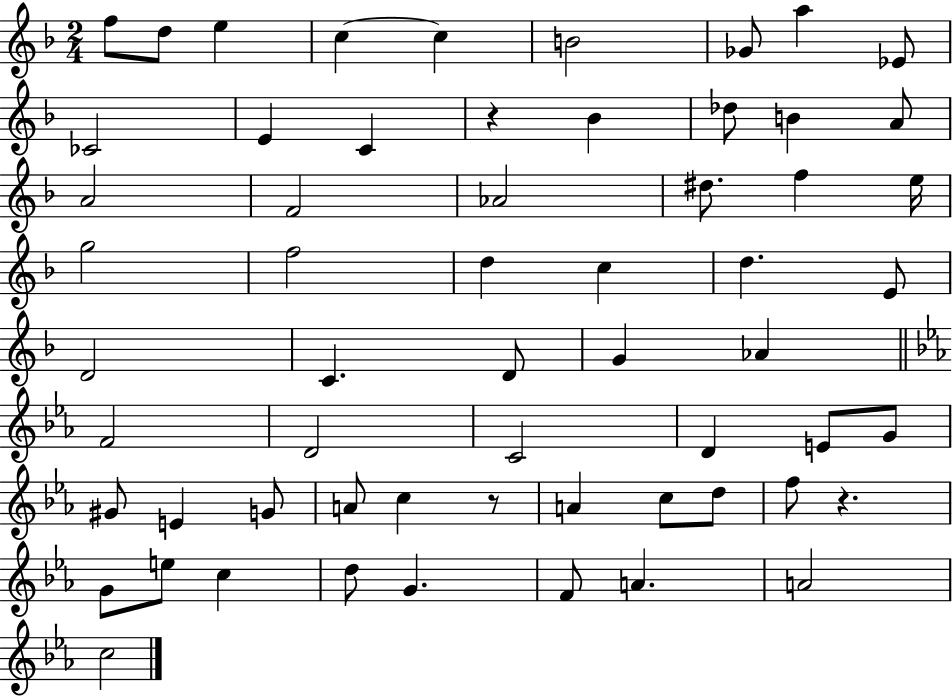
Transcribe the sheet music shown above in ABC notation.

X:1
T:
M:2/4
L:1/8
K:F
f d e2 | c2- c2 | =B4 | _G a2 _E |
_C4 | E2 C2 | z2 B2 | _d =B2 A |
A4 | F4 | _A4 | ^d3/2 f2 e/2 |
g4 | f4 | d2 c2 | d3 E |
D4 | C3 D | G2 _A2 ||
K:Eb
F4 | D4 | C4 | D2 =E G |
^G =E2 =G | =A c2 z | =A2 c d | f z3 |
G =e c2 | d G3 | F =A3 | =A4 |
c4 |]